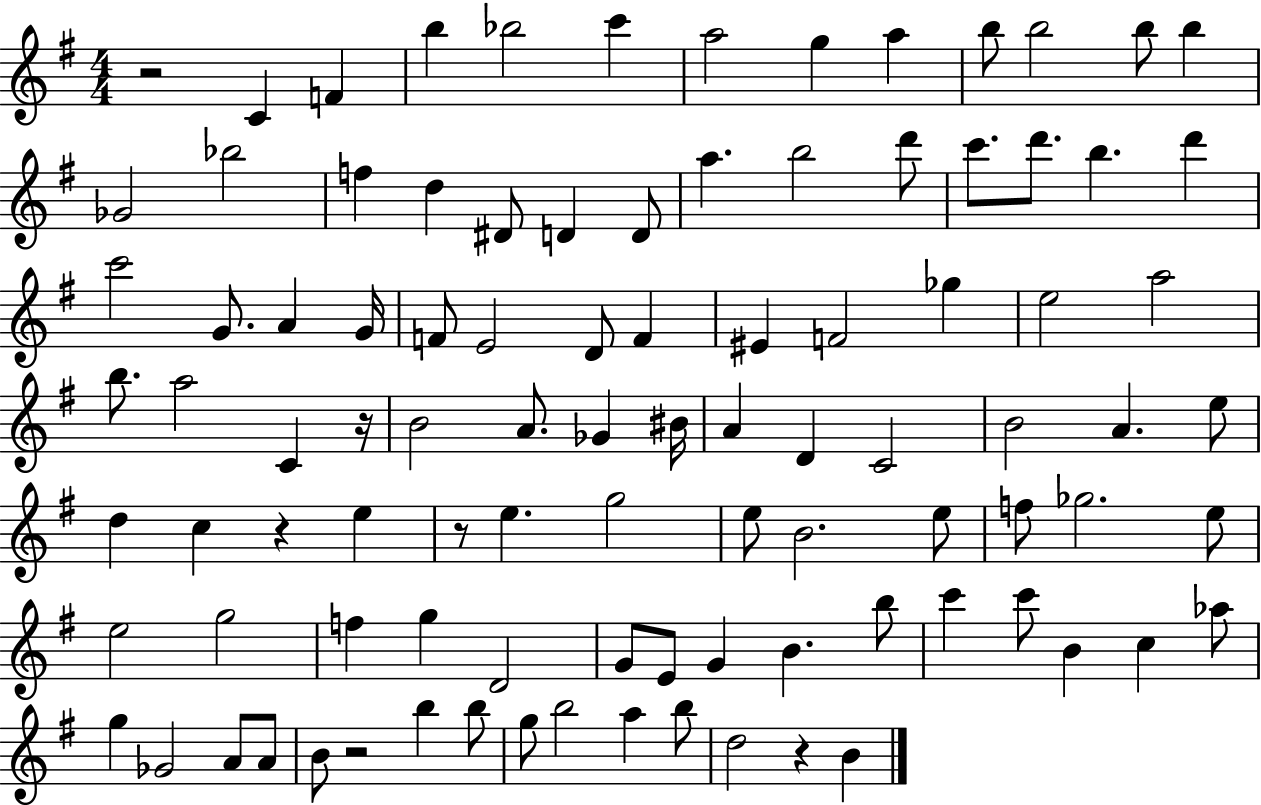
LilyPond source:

{
  \clef treble
  \numericTimeSignature
  \time 4/4
  \key g \major
  r2 c'4 f'4 | b''4 bes''2 c'''4 | a''2 g''4 a''4 | b''8 b''2 b''8 b''4 | \break ges'2 bes''2 | f''4 d''4 dis'8 d'4 d'8 | a''4. b''2 d'''8 | c'''8. d'''8. b''4. d'''4 | \break c'''2 g'8. a'4 g'16 | f'8 e'2 d'8 f'4 | eis'4 f'2 ges''4 | e''2 a''2 | \break b''8. a''2 c'4 r16 | b'2 a'8. ges'4 bis'16 | a'4 d'4 c'2 | b'2 a'4. e''8 | \break d''4 c''4 r4 e''4 | r8 e''4. g''2 | e''8 b'2. e''8 | f''8 ges''2. e''8 | \break e''2 g''2 | f''4 g''4 d'2 | g'8 e'8 g'4 b'4. b''8 | c'''4 c'''8 b'4 c''4 aes''8 | \break g''4 ges'2 a'8 a'8 | b'8 r2 b''4 b''8 | g''8 b''2 a''4 b''8 | d''2 r4 b'4 | \break \bar "|."
}